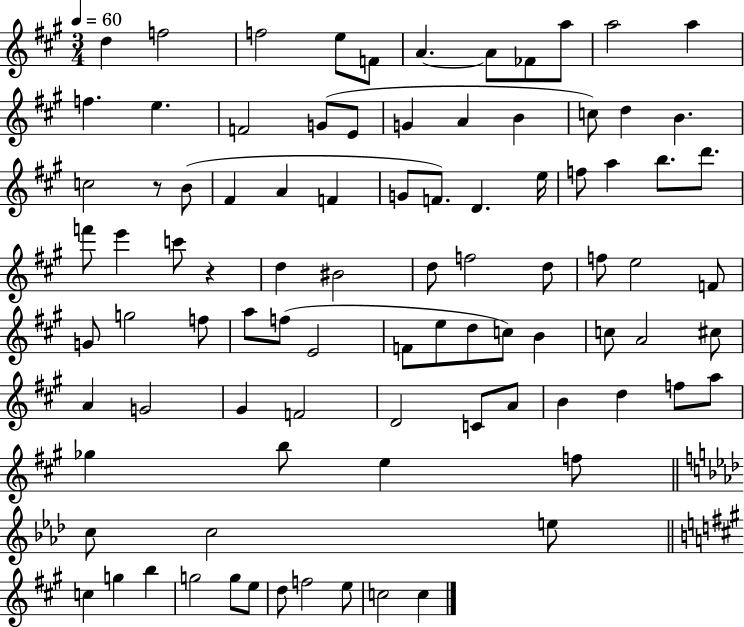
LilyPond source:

{
  \clef treble
  \numericTimeSignature
  \time 3/4
  \key a \major
  \tempo 4 = 60
  d''4 f''2 | f''2 e''8 f'8 | a'4.~ a'8 fes'8 a''8 | a''2 a''4 | \break f''4. e''4. | f'2 g'8( e'8 | g'4 a'4 b'4 | c''8) d''4 b'4. | \break c''2 r8 b'8( | fis'4 a'4 f'4 | g'8 f'8.) d'4. e''16 | f''8 a''4 b''8. d'''8. | \break f'''8 e'''4 c'''8 r4 | d''4 bis'2 | d''8 f''2 d''8 | f''8 e''2 f'8 | \break g'8 g''2 f''8 | a''8 f''8( e'2 | f'8 e''8 d''8 c''8) b'4 | c''8 a'2 cis''8 | \break a'4 g'2 | gis'4 f'2 | d'2 c'8 a'8 | b'4 d''4 f''8 a''8 | \break ges''4 b''8 e''4 f''8 | \bar "||" \break \key f \minor c''8 c''2 e''8 | \bar "||" \break \key a \major c''4 g''4 b''4 | g''2 g''8 e''8 | d''8 f''2 e''8 | c''2 c''4 | \break \bar "|."
}